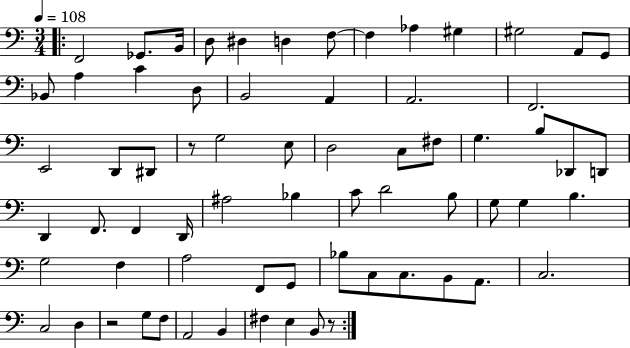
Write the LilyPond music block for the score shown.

{
  \clef bass
  \numericTimeSignature
  \time 3/4
  \key c \major
  \tempo 4 = 108
  \repeat volta 2 { \bar ".|:" f,2 ges,8. b,16 | d8 dis4 d4 f8~ | f4 aes4 gis4 | gis2 a,8 g,8 | \break bes,8 a4 c'4 d8 | b,2 a,4 | a,2. | f,2. | \break e,2 d,8 dis,8 | r8 g2 e8 | d2 c8 fis8 | g4. b8 des,8 d,8 | \break d,4 f,8. f,4 d,16 | ais2 bes4 | c'8 d'2 b8 | g8 g4 b4. | \break g2 f4 | a2 f,8 g,8 | bes8 c8 c8. b,8 a,8. | c2. | \break c2 d4 | r2 g8 f8 | a,2 b,4 | fis4 e4 b,8 r8 | \break }
}